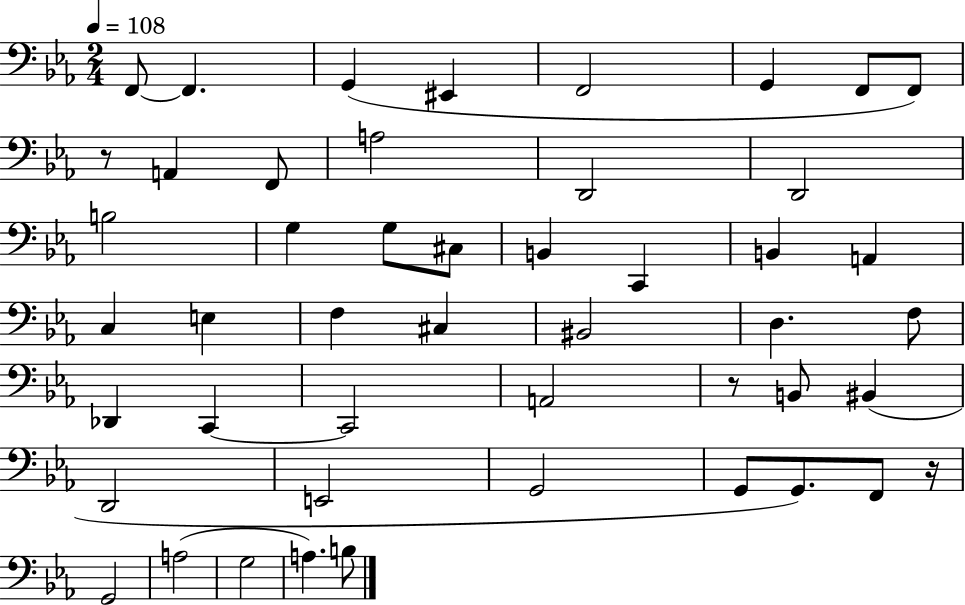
F2/e F2/q. G2/q E#2/q F2/h G2/q F2/e F2/e R/e A2/q F2/e A3/h D2/h D2/h B3/h G3/q G3/e C#3/e B2/q C2/q B2/q A2/q C3/q E3/q F3/q C#3/q B#2/h D3/q. F3/e Db2/q C2/q C2/h A2/h R/e B2/e B#2/q D2/h E2/h G2/h G2/e G2/e. F2/e R/s G2/h A3/h G3/h A3/q. B3/e